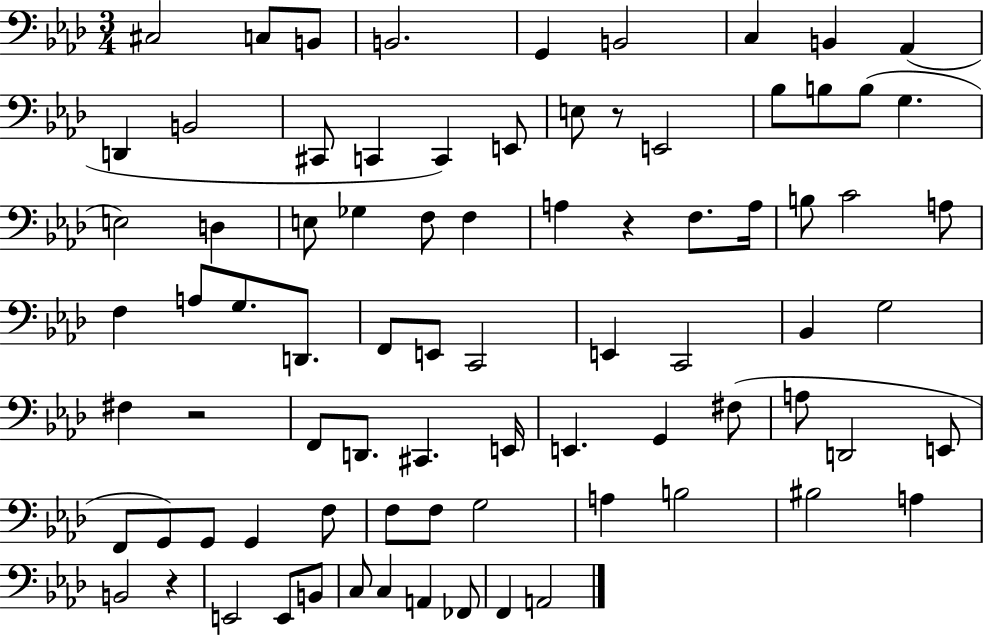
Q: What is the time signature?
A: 3/4